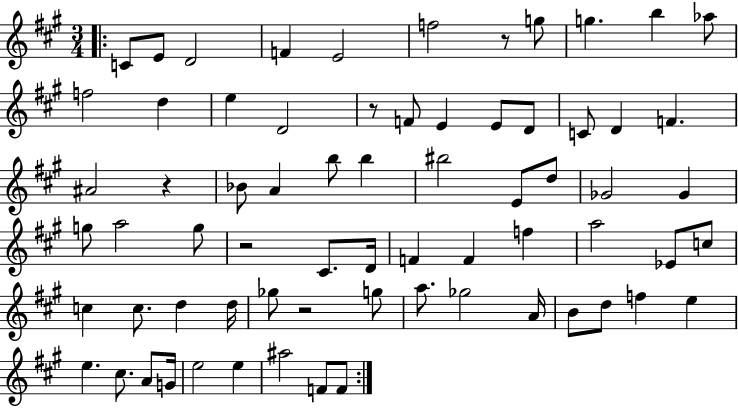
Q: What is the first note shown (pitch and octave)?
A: C4